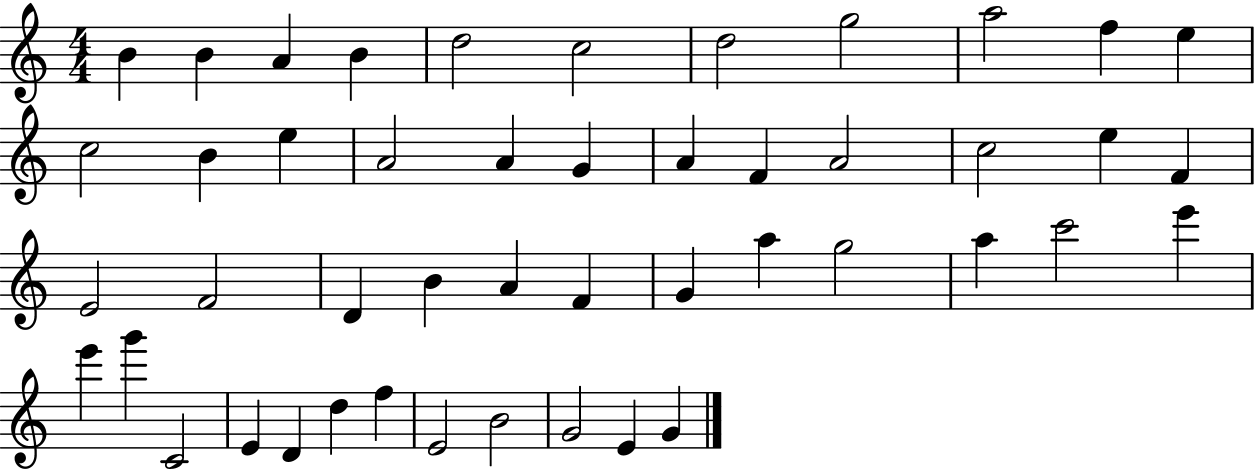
X:1
T:
M:4/4
L:1/8
K:C
B2 B2 A2 B2 | d4 c4 | d4 g4 | a4 f2 e2 |
c4 B2 e2 | A4 A2 G2 | A2 F2 A4 | c4 e2 F2 |
E4 F4 | D2 B2 A2 F2 | G2 a2 g4 | a2 c'4 e'2 |
e'2 g'2 C4 | E2 D2 d2 f2 | E4 B4 | G4 E2 G2 |]